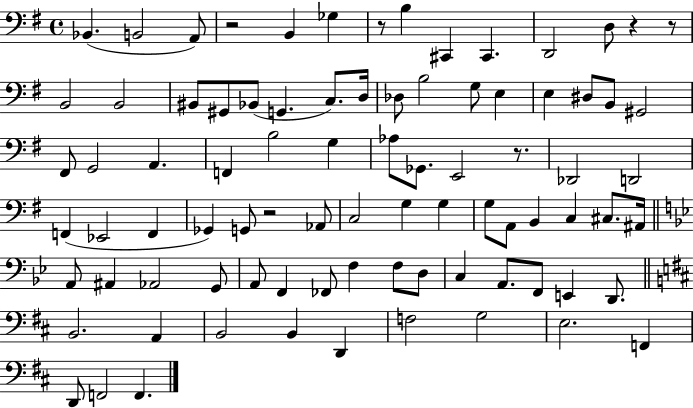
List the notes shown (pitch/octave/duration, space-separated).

Bb2/q. B2/h A2/e R/h B2/q Gb3/q R/e B3/q C#2/q C#2/q. D2/h D3/e R/q R/e B2/h B2/h B#2/e G#2/e Bb2/e G2/q. C3/e. D3/s Db3/e B3/h G3/e E3/q E3/q D#3/e B2/e G#2/h F#2/e G2/h A2/q. F2/q B3/h G3/q Ab3/e Gb2/e. E2/h R/e. Db2/h D2/h F2/q Eb2/h F2/q Gb2/q G2/e R/h Ab2/e C3/h G3/q G3/q G3/e A2/e B2/q C3/q C#3/e. A#2/s A2/e A#2/q Ab2/h G2/e A2/e F2/q Fb2/e F3/q F3/e D3/e C3/q A2/e. F2/e E2/q D2/e. B2/h. A2/q B2/h B2/q D2/q F3/h G3/h E3/h. F2/q D2/e F2/h F2/q.